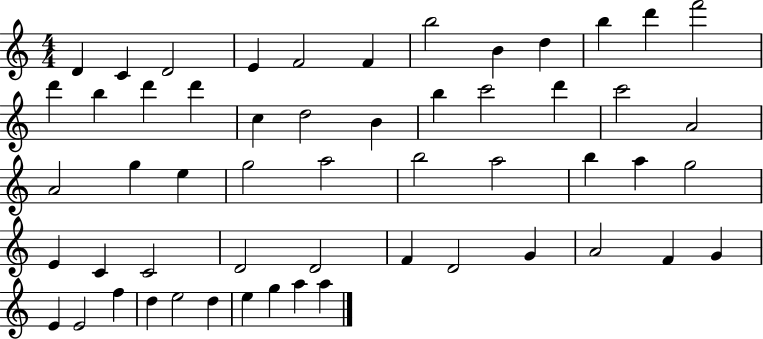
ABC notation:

X:1
T:
M:4/4
L:1/8
K:C
D2 C2 D4 | E2 F4 F2 | b4 B2 d2 | b2 d'2 f'4 |
d'2 b2 d'2 d'2 | c2 d4 B2 | b2 c'4 d'2 | c'4 A4 |
A4 g2 e2 | g4 a4 | b4 a4 | b2 a2 g4 |
E2 C2 C4 | D4 D4 | F2 D4 G2 | A4 F2 G2 |
E2 E4 f2 | d2 e4 d2 | e2 g2 a2 a2 |]